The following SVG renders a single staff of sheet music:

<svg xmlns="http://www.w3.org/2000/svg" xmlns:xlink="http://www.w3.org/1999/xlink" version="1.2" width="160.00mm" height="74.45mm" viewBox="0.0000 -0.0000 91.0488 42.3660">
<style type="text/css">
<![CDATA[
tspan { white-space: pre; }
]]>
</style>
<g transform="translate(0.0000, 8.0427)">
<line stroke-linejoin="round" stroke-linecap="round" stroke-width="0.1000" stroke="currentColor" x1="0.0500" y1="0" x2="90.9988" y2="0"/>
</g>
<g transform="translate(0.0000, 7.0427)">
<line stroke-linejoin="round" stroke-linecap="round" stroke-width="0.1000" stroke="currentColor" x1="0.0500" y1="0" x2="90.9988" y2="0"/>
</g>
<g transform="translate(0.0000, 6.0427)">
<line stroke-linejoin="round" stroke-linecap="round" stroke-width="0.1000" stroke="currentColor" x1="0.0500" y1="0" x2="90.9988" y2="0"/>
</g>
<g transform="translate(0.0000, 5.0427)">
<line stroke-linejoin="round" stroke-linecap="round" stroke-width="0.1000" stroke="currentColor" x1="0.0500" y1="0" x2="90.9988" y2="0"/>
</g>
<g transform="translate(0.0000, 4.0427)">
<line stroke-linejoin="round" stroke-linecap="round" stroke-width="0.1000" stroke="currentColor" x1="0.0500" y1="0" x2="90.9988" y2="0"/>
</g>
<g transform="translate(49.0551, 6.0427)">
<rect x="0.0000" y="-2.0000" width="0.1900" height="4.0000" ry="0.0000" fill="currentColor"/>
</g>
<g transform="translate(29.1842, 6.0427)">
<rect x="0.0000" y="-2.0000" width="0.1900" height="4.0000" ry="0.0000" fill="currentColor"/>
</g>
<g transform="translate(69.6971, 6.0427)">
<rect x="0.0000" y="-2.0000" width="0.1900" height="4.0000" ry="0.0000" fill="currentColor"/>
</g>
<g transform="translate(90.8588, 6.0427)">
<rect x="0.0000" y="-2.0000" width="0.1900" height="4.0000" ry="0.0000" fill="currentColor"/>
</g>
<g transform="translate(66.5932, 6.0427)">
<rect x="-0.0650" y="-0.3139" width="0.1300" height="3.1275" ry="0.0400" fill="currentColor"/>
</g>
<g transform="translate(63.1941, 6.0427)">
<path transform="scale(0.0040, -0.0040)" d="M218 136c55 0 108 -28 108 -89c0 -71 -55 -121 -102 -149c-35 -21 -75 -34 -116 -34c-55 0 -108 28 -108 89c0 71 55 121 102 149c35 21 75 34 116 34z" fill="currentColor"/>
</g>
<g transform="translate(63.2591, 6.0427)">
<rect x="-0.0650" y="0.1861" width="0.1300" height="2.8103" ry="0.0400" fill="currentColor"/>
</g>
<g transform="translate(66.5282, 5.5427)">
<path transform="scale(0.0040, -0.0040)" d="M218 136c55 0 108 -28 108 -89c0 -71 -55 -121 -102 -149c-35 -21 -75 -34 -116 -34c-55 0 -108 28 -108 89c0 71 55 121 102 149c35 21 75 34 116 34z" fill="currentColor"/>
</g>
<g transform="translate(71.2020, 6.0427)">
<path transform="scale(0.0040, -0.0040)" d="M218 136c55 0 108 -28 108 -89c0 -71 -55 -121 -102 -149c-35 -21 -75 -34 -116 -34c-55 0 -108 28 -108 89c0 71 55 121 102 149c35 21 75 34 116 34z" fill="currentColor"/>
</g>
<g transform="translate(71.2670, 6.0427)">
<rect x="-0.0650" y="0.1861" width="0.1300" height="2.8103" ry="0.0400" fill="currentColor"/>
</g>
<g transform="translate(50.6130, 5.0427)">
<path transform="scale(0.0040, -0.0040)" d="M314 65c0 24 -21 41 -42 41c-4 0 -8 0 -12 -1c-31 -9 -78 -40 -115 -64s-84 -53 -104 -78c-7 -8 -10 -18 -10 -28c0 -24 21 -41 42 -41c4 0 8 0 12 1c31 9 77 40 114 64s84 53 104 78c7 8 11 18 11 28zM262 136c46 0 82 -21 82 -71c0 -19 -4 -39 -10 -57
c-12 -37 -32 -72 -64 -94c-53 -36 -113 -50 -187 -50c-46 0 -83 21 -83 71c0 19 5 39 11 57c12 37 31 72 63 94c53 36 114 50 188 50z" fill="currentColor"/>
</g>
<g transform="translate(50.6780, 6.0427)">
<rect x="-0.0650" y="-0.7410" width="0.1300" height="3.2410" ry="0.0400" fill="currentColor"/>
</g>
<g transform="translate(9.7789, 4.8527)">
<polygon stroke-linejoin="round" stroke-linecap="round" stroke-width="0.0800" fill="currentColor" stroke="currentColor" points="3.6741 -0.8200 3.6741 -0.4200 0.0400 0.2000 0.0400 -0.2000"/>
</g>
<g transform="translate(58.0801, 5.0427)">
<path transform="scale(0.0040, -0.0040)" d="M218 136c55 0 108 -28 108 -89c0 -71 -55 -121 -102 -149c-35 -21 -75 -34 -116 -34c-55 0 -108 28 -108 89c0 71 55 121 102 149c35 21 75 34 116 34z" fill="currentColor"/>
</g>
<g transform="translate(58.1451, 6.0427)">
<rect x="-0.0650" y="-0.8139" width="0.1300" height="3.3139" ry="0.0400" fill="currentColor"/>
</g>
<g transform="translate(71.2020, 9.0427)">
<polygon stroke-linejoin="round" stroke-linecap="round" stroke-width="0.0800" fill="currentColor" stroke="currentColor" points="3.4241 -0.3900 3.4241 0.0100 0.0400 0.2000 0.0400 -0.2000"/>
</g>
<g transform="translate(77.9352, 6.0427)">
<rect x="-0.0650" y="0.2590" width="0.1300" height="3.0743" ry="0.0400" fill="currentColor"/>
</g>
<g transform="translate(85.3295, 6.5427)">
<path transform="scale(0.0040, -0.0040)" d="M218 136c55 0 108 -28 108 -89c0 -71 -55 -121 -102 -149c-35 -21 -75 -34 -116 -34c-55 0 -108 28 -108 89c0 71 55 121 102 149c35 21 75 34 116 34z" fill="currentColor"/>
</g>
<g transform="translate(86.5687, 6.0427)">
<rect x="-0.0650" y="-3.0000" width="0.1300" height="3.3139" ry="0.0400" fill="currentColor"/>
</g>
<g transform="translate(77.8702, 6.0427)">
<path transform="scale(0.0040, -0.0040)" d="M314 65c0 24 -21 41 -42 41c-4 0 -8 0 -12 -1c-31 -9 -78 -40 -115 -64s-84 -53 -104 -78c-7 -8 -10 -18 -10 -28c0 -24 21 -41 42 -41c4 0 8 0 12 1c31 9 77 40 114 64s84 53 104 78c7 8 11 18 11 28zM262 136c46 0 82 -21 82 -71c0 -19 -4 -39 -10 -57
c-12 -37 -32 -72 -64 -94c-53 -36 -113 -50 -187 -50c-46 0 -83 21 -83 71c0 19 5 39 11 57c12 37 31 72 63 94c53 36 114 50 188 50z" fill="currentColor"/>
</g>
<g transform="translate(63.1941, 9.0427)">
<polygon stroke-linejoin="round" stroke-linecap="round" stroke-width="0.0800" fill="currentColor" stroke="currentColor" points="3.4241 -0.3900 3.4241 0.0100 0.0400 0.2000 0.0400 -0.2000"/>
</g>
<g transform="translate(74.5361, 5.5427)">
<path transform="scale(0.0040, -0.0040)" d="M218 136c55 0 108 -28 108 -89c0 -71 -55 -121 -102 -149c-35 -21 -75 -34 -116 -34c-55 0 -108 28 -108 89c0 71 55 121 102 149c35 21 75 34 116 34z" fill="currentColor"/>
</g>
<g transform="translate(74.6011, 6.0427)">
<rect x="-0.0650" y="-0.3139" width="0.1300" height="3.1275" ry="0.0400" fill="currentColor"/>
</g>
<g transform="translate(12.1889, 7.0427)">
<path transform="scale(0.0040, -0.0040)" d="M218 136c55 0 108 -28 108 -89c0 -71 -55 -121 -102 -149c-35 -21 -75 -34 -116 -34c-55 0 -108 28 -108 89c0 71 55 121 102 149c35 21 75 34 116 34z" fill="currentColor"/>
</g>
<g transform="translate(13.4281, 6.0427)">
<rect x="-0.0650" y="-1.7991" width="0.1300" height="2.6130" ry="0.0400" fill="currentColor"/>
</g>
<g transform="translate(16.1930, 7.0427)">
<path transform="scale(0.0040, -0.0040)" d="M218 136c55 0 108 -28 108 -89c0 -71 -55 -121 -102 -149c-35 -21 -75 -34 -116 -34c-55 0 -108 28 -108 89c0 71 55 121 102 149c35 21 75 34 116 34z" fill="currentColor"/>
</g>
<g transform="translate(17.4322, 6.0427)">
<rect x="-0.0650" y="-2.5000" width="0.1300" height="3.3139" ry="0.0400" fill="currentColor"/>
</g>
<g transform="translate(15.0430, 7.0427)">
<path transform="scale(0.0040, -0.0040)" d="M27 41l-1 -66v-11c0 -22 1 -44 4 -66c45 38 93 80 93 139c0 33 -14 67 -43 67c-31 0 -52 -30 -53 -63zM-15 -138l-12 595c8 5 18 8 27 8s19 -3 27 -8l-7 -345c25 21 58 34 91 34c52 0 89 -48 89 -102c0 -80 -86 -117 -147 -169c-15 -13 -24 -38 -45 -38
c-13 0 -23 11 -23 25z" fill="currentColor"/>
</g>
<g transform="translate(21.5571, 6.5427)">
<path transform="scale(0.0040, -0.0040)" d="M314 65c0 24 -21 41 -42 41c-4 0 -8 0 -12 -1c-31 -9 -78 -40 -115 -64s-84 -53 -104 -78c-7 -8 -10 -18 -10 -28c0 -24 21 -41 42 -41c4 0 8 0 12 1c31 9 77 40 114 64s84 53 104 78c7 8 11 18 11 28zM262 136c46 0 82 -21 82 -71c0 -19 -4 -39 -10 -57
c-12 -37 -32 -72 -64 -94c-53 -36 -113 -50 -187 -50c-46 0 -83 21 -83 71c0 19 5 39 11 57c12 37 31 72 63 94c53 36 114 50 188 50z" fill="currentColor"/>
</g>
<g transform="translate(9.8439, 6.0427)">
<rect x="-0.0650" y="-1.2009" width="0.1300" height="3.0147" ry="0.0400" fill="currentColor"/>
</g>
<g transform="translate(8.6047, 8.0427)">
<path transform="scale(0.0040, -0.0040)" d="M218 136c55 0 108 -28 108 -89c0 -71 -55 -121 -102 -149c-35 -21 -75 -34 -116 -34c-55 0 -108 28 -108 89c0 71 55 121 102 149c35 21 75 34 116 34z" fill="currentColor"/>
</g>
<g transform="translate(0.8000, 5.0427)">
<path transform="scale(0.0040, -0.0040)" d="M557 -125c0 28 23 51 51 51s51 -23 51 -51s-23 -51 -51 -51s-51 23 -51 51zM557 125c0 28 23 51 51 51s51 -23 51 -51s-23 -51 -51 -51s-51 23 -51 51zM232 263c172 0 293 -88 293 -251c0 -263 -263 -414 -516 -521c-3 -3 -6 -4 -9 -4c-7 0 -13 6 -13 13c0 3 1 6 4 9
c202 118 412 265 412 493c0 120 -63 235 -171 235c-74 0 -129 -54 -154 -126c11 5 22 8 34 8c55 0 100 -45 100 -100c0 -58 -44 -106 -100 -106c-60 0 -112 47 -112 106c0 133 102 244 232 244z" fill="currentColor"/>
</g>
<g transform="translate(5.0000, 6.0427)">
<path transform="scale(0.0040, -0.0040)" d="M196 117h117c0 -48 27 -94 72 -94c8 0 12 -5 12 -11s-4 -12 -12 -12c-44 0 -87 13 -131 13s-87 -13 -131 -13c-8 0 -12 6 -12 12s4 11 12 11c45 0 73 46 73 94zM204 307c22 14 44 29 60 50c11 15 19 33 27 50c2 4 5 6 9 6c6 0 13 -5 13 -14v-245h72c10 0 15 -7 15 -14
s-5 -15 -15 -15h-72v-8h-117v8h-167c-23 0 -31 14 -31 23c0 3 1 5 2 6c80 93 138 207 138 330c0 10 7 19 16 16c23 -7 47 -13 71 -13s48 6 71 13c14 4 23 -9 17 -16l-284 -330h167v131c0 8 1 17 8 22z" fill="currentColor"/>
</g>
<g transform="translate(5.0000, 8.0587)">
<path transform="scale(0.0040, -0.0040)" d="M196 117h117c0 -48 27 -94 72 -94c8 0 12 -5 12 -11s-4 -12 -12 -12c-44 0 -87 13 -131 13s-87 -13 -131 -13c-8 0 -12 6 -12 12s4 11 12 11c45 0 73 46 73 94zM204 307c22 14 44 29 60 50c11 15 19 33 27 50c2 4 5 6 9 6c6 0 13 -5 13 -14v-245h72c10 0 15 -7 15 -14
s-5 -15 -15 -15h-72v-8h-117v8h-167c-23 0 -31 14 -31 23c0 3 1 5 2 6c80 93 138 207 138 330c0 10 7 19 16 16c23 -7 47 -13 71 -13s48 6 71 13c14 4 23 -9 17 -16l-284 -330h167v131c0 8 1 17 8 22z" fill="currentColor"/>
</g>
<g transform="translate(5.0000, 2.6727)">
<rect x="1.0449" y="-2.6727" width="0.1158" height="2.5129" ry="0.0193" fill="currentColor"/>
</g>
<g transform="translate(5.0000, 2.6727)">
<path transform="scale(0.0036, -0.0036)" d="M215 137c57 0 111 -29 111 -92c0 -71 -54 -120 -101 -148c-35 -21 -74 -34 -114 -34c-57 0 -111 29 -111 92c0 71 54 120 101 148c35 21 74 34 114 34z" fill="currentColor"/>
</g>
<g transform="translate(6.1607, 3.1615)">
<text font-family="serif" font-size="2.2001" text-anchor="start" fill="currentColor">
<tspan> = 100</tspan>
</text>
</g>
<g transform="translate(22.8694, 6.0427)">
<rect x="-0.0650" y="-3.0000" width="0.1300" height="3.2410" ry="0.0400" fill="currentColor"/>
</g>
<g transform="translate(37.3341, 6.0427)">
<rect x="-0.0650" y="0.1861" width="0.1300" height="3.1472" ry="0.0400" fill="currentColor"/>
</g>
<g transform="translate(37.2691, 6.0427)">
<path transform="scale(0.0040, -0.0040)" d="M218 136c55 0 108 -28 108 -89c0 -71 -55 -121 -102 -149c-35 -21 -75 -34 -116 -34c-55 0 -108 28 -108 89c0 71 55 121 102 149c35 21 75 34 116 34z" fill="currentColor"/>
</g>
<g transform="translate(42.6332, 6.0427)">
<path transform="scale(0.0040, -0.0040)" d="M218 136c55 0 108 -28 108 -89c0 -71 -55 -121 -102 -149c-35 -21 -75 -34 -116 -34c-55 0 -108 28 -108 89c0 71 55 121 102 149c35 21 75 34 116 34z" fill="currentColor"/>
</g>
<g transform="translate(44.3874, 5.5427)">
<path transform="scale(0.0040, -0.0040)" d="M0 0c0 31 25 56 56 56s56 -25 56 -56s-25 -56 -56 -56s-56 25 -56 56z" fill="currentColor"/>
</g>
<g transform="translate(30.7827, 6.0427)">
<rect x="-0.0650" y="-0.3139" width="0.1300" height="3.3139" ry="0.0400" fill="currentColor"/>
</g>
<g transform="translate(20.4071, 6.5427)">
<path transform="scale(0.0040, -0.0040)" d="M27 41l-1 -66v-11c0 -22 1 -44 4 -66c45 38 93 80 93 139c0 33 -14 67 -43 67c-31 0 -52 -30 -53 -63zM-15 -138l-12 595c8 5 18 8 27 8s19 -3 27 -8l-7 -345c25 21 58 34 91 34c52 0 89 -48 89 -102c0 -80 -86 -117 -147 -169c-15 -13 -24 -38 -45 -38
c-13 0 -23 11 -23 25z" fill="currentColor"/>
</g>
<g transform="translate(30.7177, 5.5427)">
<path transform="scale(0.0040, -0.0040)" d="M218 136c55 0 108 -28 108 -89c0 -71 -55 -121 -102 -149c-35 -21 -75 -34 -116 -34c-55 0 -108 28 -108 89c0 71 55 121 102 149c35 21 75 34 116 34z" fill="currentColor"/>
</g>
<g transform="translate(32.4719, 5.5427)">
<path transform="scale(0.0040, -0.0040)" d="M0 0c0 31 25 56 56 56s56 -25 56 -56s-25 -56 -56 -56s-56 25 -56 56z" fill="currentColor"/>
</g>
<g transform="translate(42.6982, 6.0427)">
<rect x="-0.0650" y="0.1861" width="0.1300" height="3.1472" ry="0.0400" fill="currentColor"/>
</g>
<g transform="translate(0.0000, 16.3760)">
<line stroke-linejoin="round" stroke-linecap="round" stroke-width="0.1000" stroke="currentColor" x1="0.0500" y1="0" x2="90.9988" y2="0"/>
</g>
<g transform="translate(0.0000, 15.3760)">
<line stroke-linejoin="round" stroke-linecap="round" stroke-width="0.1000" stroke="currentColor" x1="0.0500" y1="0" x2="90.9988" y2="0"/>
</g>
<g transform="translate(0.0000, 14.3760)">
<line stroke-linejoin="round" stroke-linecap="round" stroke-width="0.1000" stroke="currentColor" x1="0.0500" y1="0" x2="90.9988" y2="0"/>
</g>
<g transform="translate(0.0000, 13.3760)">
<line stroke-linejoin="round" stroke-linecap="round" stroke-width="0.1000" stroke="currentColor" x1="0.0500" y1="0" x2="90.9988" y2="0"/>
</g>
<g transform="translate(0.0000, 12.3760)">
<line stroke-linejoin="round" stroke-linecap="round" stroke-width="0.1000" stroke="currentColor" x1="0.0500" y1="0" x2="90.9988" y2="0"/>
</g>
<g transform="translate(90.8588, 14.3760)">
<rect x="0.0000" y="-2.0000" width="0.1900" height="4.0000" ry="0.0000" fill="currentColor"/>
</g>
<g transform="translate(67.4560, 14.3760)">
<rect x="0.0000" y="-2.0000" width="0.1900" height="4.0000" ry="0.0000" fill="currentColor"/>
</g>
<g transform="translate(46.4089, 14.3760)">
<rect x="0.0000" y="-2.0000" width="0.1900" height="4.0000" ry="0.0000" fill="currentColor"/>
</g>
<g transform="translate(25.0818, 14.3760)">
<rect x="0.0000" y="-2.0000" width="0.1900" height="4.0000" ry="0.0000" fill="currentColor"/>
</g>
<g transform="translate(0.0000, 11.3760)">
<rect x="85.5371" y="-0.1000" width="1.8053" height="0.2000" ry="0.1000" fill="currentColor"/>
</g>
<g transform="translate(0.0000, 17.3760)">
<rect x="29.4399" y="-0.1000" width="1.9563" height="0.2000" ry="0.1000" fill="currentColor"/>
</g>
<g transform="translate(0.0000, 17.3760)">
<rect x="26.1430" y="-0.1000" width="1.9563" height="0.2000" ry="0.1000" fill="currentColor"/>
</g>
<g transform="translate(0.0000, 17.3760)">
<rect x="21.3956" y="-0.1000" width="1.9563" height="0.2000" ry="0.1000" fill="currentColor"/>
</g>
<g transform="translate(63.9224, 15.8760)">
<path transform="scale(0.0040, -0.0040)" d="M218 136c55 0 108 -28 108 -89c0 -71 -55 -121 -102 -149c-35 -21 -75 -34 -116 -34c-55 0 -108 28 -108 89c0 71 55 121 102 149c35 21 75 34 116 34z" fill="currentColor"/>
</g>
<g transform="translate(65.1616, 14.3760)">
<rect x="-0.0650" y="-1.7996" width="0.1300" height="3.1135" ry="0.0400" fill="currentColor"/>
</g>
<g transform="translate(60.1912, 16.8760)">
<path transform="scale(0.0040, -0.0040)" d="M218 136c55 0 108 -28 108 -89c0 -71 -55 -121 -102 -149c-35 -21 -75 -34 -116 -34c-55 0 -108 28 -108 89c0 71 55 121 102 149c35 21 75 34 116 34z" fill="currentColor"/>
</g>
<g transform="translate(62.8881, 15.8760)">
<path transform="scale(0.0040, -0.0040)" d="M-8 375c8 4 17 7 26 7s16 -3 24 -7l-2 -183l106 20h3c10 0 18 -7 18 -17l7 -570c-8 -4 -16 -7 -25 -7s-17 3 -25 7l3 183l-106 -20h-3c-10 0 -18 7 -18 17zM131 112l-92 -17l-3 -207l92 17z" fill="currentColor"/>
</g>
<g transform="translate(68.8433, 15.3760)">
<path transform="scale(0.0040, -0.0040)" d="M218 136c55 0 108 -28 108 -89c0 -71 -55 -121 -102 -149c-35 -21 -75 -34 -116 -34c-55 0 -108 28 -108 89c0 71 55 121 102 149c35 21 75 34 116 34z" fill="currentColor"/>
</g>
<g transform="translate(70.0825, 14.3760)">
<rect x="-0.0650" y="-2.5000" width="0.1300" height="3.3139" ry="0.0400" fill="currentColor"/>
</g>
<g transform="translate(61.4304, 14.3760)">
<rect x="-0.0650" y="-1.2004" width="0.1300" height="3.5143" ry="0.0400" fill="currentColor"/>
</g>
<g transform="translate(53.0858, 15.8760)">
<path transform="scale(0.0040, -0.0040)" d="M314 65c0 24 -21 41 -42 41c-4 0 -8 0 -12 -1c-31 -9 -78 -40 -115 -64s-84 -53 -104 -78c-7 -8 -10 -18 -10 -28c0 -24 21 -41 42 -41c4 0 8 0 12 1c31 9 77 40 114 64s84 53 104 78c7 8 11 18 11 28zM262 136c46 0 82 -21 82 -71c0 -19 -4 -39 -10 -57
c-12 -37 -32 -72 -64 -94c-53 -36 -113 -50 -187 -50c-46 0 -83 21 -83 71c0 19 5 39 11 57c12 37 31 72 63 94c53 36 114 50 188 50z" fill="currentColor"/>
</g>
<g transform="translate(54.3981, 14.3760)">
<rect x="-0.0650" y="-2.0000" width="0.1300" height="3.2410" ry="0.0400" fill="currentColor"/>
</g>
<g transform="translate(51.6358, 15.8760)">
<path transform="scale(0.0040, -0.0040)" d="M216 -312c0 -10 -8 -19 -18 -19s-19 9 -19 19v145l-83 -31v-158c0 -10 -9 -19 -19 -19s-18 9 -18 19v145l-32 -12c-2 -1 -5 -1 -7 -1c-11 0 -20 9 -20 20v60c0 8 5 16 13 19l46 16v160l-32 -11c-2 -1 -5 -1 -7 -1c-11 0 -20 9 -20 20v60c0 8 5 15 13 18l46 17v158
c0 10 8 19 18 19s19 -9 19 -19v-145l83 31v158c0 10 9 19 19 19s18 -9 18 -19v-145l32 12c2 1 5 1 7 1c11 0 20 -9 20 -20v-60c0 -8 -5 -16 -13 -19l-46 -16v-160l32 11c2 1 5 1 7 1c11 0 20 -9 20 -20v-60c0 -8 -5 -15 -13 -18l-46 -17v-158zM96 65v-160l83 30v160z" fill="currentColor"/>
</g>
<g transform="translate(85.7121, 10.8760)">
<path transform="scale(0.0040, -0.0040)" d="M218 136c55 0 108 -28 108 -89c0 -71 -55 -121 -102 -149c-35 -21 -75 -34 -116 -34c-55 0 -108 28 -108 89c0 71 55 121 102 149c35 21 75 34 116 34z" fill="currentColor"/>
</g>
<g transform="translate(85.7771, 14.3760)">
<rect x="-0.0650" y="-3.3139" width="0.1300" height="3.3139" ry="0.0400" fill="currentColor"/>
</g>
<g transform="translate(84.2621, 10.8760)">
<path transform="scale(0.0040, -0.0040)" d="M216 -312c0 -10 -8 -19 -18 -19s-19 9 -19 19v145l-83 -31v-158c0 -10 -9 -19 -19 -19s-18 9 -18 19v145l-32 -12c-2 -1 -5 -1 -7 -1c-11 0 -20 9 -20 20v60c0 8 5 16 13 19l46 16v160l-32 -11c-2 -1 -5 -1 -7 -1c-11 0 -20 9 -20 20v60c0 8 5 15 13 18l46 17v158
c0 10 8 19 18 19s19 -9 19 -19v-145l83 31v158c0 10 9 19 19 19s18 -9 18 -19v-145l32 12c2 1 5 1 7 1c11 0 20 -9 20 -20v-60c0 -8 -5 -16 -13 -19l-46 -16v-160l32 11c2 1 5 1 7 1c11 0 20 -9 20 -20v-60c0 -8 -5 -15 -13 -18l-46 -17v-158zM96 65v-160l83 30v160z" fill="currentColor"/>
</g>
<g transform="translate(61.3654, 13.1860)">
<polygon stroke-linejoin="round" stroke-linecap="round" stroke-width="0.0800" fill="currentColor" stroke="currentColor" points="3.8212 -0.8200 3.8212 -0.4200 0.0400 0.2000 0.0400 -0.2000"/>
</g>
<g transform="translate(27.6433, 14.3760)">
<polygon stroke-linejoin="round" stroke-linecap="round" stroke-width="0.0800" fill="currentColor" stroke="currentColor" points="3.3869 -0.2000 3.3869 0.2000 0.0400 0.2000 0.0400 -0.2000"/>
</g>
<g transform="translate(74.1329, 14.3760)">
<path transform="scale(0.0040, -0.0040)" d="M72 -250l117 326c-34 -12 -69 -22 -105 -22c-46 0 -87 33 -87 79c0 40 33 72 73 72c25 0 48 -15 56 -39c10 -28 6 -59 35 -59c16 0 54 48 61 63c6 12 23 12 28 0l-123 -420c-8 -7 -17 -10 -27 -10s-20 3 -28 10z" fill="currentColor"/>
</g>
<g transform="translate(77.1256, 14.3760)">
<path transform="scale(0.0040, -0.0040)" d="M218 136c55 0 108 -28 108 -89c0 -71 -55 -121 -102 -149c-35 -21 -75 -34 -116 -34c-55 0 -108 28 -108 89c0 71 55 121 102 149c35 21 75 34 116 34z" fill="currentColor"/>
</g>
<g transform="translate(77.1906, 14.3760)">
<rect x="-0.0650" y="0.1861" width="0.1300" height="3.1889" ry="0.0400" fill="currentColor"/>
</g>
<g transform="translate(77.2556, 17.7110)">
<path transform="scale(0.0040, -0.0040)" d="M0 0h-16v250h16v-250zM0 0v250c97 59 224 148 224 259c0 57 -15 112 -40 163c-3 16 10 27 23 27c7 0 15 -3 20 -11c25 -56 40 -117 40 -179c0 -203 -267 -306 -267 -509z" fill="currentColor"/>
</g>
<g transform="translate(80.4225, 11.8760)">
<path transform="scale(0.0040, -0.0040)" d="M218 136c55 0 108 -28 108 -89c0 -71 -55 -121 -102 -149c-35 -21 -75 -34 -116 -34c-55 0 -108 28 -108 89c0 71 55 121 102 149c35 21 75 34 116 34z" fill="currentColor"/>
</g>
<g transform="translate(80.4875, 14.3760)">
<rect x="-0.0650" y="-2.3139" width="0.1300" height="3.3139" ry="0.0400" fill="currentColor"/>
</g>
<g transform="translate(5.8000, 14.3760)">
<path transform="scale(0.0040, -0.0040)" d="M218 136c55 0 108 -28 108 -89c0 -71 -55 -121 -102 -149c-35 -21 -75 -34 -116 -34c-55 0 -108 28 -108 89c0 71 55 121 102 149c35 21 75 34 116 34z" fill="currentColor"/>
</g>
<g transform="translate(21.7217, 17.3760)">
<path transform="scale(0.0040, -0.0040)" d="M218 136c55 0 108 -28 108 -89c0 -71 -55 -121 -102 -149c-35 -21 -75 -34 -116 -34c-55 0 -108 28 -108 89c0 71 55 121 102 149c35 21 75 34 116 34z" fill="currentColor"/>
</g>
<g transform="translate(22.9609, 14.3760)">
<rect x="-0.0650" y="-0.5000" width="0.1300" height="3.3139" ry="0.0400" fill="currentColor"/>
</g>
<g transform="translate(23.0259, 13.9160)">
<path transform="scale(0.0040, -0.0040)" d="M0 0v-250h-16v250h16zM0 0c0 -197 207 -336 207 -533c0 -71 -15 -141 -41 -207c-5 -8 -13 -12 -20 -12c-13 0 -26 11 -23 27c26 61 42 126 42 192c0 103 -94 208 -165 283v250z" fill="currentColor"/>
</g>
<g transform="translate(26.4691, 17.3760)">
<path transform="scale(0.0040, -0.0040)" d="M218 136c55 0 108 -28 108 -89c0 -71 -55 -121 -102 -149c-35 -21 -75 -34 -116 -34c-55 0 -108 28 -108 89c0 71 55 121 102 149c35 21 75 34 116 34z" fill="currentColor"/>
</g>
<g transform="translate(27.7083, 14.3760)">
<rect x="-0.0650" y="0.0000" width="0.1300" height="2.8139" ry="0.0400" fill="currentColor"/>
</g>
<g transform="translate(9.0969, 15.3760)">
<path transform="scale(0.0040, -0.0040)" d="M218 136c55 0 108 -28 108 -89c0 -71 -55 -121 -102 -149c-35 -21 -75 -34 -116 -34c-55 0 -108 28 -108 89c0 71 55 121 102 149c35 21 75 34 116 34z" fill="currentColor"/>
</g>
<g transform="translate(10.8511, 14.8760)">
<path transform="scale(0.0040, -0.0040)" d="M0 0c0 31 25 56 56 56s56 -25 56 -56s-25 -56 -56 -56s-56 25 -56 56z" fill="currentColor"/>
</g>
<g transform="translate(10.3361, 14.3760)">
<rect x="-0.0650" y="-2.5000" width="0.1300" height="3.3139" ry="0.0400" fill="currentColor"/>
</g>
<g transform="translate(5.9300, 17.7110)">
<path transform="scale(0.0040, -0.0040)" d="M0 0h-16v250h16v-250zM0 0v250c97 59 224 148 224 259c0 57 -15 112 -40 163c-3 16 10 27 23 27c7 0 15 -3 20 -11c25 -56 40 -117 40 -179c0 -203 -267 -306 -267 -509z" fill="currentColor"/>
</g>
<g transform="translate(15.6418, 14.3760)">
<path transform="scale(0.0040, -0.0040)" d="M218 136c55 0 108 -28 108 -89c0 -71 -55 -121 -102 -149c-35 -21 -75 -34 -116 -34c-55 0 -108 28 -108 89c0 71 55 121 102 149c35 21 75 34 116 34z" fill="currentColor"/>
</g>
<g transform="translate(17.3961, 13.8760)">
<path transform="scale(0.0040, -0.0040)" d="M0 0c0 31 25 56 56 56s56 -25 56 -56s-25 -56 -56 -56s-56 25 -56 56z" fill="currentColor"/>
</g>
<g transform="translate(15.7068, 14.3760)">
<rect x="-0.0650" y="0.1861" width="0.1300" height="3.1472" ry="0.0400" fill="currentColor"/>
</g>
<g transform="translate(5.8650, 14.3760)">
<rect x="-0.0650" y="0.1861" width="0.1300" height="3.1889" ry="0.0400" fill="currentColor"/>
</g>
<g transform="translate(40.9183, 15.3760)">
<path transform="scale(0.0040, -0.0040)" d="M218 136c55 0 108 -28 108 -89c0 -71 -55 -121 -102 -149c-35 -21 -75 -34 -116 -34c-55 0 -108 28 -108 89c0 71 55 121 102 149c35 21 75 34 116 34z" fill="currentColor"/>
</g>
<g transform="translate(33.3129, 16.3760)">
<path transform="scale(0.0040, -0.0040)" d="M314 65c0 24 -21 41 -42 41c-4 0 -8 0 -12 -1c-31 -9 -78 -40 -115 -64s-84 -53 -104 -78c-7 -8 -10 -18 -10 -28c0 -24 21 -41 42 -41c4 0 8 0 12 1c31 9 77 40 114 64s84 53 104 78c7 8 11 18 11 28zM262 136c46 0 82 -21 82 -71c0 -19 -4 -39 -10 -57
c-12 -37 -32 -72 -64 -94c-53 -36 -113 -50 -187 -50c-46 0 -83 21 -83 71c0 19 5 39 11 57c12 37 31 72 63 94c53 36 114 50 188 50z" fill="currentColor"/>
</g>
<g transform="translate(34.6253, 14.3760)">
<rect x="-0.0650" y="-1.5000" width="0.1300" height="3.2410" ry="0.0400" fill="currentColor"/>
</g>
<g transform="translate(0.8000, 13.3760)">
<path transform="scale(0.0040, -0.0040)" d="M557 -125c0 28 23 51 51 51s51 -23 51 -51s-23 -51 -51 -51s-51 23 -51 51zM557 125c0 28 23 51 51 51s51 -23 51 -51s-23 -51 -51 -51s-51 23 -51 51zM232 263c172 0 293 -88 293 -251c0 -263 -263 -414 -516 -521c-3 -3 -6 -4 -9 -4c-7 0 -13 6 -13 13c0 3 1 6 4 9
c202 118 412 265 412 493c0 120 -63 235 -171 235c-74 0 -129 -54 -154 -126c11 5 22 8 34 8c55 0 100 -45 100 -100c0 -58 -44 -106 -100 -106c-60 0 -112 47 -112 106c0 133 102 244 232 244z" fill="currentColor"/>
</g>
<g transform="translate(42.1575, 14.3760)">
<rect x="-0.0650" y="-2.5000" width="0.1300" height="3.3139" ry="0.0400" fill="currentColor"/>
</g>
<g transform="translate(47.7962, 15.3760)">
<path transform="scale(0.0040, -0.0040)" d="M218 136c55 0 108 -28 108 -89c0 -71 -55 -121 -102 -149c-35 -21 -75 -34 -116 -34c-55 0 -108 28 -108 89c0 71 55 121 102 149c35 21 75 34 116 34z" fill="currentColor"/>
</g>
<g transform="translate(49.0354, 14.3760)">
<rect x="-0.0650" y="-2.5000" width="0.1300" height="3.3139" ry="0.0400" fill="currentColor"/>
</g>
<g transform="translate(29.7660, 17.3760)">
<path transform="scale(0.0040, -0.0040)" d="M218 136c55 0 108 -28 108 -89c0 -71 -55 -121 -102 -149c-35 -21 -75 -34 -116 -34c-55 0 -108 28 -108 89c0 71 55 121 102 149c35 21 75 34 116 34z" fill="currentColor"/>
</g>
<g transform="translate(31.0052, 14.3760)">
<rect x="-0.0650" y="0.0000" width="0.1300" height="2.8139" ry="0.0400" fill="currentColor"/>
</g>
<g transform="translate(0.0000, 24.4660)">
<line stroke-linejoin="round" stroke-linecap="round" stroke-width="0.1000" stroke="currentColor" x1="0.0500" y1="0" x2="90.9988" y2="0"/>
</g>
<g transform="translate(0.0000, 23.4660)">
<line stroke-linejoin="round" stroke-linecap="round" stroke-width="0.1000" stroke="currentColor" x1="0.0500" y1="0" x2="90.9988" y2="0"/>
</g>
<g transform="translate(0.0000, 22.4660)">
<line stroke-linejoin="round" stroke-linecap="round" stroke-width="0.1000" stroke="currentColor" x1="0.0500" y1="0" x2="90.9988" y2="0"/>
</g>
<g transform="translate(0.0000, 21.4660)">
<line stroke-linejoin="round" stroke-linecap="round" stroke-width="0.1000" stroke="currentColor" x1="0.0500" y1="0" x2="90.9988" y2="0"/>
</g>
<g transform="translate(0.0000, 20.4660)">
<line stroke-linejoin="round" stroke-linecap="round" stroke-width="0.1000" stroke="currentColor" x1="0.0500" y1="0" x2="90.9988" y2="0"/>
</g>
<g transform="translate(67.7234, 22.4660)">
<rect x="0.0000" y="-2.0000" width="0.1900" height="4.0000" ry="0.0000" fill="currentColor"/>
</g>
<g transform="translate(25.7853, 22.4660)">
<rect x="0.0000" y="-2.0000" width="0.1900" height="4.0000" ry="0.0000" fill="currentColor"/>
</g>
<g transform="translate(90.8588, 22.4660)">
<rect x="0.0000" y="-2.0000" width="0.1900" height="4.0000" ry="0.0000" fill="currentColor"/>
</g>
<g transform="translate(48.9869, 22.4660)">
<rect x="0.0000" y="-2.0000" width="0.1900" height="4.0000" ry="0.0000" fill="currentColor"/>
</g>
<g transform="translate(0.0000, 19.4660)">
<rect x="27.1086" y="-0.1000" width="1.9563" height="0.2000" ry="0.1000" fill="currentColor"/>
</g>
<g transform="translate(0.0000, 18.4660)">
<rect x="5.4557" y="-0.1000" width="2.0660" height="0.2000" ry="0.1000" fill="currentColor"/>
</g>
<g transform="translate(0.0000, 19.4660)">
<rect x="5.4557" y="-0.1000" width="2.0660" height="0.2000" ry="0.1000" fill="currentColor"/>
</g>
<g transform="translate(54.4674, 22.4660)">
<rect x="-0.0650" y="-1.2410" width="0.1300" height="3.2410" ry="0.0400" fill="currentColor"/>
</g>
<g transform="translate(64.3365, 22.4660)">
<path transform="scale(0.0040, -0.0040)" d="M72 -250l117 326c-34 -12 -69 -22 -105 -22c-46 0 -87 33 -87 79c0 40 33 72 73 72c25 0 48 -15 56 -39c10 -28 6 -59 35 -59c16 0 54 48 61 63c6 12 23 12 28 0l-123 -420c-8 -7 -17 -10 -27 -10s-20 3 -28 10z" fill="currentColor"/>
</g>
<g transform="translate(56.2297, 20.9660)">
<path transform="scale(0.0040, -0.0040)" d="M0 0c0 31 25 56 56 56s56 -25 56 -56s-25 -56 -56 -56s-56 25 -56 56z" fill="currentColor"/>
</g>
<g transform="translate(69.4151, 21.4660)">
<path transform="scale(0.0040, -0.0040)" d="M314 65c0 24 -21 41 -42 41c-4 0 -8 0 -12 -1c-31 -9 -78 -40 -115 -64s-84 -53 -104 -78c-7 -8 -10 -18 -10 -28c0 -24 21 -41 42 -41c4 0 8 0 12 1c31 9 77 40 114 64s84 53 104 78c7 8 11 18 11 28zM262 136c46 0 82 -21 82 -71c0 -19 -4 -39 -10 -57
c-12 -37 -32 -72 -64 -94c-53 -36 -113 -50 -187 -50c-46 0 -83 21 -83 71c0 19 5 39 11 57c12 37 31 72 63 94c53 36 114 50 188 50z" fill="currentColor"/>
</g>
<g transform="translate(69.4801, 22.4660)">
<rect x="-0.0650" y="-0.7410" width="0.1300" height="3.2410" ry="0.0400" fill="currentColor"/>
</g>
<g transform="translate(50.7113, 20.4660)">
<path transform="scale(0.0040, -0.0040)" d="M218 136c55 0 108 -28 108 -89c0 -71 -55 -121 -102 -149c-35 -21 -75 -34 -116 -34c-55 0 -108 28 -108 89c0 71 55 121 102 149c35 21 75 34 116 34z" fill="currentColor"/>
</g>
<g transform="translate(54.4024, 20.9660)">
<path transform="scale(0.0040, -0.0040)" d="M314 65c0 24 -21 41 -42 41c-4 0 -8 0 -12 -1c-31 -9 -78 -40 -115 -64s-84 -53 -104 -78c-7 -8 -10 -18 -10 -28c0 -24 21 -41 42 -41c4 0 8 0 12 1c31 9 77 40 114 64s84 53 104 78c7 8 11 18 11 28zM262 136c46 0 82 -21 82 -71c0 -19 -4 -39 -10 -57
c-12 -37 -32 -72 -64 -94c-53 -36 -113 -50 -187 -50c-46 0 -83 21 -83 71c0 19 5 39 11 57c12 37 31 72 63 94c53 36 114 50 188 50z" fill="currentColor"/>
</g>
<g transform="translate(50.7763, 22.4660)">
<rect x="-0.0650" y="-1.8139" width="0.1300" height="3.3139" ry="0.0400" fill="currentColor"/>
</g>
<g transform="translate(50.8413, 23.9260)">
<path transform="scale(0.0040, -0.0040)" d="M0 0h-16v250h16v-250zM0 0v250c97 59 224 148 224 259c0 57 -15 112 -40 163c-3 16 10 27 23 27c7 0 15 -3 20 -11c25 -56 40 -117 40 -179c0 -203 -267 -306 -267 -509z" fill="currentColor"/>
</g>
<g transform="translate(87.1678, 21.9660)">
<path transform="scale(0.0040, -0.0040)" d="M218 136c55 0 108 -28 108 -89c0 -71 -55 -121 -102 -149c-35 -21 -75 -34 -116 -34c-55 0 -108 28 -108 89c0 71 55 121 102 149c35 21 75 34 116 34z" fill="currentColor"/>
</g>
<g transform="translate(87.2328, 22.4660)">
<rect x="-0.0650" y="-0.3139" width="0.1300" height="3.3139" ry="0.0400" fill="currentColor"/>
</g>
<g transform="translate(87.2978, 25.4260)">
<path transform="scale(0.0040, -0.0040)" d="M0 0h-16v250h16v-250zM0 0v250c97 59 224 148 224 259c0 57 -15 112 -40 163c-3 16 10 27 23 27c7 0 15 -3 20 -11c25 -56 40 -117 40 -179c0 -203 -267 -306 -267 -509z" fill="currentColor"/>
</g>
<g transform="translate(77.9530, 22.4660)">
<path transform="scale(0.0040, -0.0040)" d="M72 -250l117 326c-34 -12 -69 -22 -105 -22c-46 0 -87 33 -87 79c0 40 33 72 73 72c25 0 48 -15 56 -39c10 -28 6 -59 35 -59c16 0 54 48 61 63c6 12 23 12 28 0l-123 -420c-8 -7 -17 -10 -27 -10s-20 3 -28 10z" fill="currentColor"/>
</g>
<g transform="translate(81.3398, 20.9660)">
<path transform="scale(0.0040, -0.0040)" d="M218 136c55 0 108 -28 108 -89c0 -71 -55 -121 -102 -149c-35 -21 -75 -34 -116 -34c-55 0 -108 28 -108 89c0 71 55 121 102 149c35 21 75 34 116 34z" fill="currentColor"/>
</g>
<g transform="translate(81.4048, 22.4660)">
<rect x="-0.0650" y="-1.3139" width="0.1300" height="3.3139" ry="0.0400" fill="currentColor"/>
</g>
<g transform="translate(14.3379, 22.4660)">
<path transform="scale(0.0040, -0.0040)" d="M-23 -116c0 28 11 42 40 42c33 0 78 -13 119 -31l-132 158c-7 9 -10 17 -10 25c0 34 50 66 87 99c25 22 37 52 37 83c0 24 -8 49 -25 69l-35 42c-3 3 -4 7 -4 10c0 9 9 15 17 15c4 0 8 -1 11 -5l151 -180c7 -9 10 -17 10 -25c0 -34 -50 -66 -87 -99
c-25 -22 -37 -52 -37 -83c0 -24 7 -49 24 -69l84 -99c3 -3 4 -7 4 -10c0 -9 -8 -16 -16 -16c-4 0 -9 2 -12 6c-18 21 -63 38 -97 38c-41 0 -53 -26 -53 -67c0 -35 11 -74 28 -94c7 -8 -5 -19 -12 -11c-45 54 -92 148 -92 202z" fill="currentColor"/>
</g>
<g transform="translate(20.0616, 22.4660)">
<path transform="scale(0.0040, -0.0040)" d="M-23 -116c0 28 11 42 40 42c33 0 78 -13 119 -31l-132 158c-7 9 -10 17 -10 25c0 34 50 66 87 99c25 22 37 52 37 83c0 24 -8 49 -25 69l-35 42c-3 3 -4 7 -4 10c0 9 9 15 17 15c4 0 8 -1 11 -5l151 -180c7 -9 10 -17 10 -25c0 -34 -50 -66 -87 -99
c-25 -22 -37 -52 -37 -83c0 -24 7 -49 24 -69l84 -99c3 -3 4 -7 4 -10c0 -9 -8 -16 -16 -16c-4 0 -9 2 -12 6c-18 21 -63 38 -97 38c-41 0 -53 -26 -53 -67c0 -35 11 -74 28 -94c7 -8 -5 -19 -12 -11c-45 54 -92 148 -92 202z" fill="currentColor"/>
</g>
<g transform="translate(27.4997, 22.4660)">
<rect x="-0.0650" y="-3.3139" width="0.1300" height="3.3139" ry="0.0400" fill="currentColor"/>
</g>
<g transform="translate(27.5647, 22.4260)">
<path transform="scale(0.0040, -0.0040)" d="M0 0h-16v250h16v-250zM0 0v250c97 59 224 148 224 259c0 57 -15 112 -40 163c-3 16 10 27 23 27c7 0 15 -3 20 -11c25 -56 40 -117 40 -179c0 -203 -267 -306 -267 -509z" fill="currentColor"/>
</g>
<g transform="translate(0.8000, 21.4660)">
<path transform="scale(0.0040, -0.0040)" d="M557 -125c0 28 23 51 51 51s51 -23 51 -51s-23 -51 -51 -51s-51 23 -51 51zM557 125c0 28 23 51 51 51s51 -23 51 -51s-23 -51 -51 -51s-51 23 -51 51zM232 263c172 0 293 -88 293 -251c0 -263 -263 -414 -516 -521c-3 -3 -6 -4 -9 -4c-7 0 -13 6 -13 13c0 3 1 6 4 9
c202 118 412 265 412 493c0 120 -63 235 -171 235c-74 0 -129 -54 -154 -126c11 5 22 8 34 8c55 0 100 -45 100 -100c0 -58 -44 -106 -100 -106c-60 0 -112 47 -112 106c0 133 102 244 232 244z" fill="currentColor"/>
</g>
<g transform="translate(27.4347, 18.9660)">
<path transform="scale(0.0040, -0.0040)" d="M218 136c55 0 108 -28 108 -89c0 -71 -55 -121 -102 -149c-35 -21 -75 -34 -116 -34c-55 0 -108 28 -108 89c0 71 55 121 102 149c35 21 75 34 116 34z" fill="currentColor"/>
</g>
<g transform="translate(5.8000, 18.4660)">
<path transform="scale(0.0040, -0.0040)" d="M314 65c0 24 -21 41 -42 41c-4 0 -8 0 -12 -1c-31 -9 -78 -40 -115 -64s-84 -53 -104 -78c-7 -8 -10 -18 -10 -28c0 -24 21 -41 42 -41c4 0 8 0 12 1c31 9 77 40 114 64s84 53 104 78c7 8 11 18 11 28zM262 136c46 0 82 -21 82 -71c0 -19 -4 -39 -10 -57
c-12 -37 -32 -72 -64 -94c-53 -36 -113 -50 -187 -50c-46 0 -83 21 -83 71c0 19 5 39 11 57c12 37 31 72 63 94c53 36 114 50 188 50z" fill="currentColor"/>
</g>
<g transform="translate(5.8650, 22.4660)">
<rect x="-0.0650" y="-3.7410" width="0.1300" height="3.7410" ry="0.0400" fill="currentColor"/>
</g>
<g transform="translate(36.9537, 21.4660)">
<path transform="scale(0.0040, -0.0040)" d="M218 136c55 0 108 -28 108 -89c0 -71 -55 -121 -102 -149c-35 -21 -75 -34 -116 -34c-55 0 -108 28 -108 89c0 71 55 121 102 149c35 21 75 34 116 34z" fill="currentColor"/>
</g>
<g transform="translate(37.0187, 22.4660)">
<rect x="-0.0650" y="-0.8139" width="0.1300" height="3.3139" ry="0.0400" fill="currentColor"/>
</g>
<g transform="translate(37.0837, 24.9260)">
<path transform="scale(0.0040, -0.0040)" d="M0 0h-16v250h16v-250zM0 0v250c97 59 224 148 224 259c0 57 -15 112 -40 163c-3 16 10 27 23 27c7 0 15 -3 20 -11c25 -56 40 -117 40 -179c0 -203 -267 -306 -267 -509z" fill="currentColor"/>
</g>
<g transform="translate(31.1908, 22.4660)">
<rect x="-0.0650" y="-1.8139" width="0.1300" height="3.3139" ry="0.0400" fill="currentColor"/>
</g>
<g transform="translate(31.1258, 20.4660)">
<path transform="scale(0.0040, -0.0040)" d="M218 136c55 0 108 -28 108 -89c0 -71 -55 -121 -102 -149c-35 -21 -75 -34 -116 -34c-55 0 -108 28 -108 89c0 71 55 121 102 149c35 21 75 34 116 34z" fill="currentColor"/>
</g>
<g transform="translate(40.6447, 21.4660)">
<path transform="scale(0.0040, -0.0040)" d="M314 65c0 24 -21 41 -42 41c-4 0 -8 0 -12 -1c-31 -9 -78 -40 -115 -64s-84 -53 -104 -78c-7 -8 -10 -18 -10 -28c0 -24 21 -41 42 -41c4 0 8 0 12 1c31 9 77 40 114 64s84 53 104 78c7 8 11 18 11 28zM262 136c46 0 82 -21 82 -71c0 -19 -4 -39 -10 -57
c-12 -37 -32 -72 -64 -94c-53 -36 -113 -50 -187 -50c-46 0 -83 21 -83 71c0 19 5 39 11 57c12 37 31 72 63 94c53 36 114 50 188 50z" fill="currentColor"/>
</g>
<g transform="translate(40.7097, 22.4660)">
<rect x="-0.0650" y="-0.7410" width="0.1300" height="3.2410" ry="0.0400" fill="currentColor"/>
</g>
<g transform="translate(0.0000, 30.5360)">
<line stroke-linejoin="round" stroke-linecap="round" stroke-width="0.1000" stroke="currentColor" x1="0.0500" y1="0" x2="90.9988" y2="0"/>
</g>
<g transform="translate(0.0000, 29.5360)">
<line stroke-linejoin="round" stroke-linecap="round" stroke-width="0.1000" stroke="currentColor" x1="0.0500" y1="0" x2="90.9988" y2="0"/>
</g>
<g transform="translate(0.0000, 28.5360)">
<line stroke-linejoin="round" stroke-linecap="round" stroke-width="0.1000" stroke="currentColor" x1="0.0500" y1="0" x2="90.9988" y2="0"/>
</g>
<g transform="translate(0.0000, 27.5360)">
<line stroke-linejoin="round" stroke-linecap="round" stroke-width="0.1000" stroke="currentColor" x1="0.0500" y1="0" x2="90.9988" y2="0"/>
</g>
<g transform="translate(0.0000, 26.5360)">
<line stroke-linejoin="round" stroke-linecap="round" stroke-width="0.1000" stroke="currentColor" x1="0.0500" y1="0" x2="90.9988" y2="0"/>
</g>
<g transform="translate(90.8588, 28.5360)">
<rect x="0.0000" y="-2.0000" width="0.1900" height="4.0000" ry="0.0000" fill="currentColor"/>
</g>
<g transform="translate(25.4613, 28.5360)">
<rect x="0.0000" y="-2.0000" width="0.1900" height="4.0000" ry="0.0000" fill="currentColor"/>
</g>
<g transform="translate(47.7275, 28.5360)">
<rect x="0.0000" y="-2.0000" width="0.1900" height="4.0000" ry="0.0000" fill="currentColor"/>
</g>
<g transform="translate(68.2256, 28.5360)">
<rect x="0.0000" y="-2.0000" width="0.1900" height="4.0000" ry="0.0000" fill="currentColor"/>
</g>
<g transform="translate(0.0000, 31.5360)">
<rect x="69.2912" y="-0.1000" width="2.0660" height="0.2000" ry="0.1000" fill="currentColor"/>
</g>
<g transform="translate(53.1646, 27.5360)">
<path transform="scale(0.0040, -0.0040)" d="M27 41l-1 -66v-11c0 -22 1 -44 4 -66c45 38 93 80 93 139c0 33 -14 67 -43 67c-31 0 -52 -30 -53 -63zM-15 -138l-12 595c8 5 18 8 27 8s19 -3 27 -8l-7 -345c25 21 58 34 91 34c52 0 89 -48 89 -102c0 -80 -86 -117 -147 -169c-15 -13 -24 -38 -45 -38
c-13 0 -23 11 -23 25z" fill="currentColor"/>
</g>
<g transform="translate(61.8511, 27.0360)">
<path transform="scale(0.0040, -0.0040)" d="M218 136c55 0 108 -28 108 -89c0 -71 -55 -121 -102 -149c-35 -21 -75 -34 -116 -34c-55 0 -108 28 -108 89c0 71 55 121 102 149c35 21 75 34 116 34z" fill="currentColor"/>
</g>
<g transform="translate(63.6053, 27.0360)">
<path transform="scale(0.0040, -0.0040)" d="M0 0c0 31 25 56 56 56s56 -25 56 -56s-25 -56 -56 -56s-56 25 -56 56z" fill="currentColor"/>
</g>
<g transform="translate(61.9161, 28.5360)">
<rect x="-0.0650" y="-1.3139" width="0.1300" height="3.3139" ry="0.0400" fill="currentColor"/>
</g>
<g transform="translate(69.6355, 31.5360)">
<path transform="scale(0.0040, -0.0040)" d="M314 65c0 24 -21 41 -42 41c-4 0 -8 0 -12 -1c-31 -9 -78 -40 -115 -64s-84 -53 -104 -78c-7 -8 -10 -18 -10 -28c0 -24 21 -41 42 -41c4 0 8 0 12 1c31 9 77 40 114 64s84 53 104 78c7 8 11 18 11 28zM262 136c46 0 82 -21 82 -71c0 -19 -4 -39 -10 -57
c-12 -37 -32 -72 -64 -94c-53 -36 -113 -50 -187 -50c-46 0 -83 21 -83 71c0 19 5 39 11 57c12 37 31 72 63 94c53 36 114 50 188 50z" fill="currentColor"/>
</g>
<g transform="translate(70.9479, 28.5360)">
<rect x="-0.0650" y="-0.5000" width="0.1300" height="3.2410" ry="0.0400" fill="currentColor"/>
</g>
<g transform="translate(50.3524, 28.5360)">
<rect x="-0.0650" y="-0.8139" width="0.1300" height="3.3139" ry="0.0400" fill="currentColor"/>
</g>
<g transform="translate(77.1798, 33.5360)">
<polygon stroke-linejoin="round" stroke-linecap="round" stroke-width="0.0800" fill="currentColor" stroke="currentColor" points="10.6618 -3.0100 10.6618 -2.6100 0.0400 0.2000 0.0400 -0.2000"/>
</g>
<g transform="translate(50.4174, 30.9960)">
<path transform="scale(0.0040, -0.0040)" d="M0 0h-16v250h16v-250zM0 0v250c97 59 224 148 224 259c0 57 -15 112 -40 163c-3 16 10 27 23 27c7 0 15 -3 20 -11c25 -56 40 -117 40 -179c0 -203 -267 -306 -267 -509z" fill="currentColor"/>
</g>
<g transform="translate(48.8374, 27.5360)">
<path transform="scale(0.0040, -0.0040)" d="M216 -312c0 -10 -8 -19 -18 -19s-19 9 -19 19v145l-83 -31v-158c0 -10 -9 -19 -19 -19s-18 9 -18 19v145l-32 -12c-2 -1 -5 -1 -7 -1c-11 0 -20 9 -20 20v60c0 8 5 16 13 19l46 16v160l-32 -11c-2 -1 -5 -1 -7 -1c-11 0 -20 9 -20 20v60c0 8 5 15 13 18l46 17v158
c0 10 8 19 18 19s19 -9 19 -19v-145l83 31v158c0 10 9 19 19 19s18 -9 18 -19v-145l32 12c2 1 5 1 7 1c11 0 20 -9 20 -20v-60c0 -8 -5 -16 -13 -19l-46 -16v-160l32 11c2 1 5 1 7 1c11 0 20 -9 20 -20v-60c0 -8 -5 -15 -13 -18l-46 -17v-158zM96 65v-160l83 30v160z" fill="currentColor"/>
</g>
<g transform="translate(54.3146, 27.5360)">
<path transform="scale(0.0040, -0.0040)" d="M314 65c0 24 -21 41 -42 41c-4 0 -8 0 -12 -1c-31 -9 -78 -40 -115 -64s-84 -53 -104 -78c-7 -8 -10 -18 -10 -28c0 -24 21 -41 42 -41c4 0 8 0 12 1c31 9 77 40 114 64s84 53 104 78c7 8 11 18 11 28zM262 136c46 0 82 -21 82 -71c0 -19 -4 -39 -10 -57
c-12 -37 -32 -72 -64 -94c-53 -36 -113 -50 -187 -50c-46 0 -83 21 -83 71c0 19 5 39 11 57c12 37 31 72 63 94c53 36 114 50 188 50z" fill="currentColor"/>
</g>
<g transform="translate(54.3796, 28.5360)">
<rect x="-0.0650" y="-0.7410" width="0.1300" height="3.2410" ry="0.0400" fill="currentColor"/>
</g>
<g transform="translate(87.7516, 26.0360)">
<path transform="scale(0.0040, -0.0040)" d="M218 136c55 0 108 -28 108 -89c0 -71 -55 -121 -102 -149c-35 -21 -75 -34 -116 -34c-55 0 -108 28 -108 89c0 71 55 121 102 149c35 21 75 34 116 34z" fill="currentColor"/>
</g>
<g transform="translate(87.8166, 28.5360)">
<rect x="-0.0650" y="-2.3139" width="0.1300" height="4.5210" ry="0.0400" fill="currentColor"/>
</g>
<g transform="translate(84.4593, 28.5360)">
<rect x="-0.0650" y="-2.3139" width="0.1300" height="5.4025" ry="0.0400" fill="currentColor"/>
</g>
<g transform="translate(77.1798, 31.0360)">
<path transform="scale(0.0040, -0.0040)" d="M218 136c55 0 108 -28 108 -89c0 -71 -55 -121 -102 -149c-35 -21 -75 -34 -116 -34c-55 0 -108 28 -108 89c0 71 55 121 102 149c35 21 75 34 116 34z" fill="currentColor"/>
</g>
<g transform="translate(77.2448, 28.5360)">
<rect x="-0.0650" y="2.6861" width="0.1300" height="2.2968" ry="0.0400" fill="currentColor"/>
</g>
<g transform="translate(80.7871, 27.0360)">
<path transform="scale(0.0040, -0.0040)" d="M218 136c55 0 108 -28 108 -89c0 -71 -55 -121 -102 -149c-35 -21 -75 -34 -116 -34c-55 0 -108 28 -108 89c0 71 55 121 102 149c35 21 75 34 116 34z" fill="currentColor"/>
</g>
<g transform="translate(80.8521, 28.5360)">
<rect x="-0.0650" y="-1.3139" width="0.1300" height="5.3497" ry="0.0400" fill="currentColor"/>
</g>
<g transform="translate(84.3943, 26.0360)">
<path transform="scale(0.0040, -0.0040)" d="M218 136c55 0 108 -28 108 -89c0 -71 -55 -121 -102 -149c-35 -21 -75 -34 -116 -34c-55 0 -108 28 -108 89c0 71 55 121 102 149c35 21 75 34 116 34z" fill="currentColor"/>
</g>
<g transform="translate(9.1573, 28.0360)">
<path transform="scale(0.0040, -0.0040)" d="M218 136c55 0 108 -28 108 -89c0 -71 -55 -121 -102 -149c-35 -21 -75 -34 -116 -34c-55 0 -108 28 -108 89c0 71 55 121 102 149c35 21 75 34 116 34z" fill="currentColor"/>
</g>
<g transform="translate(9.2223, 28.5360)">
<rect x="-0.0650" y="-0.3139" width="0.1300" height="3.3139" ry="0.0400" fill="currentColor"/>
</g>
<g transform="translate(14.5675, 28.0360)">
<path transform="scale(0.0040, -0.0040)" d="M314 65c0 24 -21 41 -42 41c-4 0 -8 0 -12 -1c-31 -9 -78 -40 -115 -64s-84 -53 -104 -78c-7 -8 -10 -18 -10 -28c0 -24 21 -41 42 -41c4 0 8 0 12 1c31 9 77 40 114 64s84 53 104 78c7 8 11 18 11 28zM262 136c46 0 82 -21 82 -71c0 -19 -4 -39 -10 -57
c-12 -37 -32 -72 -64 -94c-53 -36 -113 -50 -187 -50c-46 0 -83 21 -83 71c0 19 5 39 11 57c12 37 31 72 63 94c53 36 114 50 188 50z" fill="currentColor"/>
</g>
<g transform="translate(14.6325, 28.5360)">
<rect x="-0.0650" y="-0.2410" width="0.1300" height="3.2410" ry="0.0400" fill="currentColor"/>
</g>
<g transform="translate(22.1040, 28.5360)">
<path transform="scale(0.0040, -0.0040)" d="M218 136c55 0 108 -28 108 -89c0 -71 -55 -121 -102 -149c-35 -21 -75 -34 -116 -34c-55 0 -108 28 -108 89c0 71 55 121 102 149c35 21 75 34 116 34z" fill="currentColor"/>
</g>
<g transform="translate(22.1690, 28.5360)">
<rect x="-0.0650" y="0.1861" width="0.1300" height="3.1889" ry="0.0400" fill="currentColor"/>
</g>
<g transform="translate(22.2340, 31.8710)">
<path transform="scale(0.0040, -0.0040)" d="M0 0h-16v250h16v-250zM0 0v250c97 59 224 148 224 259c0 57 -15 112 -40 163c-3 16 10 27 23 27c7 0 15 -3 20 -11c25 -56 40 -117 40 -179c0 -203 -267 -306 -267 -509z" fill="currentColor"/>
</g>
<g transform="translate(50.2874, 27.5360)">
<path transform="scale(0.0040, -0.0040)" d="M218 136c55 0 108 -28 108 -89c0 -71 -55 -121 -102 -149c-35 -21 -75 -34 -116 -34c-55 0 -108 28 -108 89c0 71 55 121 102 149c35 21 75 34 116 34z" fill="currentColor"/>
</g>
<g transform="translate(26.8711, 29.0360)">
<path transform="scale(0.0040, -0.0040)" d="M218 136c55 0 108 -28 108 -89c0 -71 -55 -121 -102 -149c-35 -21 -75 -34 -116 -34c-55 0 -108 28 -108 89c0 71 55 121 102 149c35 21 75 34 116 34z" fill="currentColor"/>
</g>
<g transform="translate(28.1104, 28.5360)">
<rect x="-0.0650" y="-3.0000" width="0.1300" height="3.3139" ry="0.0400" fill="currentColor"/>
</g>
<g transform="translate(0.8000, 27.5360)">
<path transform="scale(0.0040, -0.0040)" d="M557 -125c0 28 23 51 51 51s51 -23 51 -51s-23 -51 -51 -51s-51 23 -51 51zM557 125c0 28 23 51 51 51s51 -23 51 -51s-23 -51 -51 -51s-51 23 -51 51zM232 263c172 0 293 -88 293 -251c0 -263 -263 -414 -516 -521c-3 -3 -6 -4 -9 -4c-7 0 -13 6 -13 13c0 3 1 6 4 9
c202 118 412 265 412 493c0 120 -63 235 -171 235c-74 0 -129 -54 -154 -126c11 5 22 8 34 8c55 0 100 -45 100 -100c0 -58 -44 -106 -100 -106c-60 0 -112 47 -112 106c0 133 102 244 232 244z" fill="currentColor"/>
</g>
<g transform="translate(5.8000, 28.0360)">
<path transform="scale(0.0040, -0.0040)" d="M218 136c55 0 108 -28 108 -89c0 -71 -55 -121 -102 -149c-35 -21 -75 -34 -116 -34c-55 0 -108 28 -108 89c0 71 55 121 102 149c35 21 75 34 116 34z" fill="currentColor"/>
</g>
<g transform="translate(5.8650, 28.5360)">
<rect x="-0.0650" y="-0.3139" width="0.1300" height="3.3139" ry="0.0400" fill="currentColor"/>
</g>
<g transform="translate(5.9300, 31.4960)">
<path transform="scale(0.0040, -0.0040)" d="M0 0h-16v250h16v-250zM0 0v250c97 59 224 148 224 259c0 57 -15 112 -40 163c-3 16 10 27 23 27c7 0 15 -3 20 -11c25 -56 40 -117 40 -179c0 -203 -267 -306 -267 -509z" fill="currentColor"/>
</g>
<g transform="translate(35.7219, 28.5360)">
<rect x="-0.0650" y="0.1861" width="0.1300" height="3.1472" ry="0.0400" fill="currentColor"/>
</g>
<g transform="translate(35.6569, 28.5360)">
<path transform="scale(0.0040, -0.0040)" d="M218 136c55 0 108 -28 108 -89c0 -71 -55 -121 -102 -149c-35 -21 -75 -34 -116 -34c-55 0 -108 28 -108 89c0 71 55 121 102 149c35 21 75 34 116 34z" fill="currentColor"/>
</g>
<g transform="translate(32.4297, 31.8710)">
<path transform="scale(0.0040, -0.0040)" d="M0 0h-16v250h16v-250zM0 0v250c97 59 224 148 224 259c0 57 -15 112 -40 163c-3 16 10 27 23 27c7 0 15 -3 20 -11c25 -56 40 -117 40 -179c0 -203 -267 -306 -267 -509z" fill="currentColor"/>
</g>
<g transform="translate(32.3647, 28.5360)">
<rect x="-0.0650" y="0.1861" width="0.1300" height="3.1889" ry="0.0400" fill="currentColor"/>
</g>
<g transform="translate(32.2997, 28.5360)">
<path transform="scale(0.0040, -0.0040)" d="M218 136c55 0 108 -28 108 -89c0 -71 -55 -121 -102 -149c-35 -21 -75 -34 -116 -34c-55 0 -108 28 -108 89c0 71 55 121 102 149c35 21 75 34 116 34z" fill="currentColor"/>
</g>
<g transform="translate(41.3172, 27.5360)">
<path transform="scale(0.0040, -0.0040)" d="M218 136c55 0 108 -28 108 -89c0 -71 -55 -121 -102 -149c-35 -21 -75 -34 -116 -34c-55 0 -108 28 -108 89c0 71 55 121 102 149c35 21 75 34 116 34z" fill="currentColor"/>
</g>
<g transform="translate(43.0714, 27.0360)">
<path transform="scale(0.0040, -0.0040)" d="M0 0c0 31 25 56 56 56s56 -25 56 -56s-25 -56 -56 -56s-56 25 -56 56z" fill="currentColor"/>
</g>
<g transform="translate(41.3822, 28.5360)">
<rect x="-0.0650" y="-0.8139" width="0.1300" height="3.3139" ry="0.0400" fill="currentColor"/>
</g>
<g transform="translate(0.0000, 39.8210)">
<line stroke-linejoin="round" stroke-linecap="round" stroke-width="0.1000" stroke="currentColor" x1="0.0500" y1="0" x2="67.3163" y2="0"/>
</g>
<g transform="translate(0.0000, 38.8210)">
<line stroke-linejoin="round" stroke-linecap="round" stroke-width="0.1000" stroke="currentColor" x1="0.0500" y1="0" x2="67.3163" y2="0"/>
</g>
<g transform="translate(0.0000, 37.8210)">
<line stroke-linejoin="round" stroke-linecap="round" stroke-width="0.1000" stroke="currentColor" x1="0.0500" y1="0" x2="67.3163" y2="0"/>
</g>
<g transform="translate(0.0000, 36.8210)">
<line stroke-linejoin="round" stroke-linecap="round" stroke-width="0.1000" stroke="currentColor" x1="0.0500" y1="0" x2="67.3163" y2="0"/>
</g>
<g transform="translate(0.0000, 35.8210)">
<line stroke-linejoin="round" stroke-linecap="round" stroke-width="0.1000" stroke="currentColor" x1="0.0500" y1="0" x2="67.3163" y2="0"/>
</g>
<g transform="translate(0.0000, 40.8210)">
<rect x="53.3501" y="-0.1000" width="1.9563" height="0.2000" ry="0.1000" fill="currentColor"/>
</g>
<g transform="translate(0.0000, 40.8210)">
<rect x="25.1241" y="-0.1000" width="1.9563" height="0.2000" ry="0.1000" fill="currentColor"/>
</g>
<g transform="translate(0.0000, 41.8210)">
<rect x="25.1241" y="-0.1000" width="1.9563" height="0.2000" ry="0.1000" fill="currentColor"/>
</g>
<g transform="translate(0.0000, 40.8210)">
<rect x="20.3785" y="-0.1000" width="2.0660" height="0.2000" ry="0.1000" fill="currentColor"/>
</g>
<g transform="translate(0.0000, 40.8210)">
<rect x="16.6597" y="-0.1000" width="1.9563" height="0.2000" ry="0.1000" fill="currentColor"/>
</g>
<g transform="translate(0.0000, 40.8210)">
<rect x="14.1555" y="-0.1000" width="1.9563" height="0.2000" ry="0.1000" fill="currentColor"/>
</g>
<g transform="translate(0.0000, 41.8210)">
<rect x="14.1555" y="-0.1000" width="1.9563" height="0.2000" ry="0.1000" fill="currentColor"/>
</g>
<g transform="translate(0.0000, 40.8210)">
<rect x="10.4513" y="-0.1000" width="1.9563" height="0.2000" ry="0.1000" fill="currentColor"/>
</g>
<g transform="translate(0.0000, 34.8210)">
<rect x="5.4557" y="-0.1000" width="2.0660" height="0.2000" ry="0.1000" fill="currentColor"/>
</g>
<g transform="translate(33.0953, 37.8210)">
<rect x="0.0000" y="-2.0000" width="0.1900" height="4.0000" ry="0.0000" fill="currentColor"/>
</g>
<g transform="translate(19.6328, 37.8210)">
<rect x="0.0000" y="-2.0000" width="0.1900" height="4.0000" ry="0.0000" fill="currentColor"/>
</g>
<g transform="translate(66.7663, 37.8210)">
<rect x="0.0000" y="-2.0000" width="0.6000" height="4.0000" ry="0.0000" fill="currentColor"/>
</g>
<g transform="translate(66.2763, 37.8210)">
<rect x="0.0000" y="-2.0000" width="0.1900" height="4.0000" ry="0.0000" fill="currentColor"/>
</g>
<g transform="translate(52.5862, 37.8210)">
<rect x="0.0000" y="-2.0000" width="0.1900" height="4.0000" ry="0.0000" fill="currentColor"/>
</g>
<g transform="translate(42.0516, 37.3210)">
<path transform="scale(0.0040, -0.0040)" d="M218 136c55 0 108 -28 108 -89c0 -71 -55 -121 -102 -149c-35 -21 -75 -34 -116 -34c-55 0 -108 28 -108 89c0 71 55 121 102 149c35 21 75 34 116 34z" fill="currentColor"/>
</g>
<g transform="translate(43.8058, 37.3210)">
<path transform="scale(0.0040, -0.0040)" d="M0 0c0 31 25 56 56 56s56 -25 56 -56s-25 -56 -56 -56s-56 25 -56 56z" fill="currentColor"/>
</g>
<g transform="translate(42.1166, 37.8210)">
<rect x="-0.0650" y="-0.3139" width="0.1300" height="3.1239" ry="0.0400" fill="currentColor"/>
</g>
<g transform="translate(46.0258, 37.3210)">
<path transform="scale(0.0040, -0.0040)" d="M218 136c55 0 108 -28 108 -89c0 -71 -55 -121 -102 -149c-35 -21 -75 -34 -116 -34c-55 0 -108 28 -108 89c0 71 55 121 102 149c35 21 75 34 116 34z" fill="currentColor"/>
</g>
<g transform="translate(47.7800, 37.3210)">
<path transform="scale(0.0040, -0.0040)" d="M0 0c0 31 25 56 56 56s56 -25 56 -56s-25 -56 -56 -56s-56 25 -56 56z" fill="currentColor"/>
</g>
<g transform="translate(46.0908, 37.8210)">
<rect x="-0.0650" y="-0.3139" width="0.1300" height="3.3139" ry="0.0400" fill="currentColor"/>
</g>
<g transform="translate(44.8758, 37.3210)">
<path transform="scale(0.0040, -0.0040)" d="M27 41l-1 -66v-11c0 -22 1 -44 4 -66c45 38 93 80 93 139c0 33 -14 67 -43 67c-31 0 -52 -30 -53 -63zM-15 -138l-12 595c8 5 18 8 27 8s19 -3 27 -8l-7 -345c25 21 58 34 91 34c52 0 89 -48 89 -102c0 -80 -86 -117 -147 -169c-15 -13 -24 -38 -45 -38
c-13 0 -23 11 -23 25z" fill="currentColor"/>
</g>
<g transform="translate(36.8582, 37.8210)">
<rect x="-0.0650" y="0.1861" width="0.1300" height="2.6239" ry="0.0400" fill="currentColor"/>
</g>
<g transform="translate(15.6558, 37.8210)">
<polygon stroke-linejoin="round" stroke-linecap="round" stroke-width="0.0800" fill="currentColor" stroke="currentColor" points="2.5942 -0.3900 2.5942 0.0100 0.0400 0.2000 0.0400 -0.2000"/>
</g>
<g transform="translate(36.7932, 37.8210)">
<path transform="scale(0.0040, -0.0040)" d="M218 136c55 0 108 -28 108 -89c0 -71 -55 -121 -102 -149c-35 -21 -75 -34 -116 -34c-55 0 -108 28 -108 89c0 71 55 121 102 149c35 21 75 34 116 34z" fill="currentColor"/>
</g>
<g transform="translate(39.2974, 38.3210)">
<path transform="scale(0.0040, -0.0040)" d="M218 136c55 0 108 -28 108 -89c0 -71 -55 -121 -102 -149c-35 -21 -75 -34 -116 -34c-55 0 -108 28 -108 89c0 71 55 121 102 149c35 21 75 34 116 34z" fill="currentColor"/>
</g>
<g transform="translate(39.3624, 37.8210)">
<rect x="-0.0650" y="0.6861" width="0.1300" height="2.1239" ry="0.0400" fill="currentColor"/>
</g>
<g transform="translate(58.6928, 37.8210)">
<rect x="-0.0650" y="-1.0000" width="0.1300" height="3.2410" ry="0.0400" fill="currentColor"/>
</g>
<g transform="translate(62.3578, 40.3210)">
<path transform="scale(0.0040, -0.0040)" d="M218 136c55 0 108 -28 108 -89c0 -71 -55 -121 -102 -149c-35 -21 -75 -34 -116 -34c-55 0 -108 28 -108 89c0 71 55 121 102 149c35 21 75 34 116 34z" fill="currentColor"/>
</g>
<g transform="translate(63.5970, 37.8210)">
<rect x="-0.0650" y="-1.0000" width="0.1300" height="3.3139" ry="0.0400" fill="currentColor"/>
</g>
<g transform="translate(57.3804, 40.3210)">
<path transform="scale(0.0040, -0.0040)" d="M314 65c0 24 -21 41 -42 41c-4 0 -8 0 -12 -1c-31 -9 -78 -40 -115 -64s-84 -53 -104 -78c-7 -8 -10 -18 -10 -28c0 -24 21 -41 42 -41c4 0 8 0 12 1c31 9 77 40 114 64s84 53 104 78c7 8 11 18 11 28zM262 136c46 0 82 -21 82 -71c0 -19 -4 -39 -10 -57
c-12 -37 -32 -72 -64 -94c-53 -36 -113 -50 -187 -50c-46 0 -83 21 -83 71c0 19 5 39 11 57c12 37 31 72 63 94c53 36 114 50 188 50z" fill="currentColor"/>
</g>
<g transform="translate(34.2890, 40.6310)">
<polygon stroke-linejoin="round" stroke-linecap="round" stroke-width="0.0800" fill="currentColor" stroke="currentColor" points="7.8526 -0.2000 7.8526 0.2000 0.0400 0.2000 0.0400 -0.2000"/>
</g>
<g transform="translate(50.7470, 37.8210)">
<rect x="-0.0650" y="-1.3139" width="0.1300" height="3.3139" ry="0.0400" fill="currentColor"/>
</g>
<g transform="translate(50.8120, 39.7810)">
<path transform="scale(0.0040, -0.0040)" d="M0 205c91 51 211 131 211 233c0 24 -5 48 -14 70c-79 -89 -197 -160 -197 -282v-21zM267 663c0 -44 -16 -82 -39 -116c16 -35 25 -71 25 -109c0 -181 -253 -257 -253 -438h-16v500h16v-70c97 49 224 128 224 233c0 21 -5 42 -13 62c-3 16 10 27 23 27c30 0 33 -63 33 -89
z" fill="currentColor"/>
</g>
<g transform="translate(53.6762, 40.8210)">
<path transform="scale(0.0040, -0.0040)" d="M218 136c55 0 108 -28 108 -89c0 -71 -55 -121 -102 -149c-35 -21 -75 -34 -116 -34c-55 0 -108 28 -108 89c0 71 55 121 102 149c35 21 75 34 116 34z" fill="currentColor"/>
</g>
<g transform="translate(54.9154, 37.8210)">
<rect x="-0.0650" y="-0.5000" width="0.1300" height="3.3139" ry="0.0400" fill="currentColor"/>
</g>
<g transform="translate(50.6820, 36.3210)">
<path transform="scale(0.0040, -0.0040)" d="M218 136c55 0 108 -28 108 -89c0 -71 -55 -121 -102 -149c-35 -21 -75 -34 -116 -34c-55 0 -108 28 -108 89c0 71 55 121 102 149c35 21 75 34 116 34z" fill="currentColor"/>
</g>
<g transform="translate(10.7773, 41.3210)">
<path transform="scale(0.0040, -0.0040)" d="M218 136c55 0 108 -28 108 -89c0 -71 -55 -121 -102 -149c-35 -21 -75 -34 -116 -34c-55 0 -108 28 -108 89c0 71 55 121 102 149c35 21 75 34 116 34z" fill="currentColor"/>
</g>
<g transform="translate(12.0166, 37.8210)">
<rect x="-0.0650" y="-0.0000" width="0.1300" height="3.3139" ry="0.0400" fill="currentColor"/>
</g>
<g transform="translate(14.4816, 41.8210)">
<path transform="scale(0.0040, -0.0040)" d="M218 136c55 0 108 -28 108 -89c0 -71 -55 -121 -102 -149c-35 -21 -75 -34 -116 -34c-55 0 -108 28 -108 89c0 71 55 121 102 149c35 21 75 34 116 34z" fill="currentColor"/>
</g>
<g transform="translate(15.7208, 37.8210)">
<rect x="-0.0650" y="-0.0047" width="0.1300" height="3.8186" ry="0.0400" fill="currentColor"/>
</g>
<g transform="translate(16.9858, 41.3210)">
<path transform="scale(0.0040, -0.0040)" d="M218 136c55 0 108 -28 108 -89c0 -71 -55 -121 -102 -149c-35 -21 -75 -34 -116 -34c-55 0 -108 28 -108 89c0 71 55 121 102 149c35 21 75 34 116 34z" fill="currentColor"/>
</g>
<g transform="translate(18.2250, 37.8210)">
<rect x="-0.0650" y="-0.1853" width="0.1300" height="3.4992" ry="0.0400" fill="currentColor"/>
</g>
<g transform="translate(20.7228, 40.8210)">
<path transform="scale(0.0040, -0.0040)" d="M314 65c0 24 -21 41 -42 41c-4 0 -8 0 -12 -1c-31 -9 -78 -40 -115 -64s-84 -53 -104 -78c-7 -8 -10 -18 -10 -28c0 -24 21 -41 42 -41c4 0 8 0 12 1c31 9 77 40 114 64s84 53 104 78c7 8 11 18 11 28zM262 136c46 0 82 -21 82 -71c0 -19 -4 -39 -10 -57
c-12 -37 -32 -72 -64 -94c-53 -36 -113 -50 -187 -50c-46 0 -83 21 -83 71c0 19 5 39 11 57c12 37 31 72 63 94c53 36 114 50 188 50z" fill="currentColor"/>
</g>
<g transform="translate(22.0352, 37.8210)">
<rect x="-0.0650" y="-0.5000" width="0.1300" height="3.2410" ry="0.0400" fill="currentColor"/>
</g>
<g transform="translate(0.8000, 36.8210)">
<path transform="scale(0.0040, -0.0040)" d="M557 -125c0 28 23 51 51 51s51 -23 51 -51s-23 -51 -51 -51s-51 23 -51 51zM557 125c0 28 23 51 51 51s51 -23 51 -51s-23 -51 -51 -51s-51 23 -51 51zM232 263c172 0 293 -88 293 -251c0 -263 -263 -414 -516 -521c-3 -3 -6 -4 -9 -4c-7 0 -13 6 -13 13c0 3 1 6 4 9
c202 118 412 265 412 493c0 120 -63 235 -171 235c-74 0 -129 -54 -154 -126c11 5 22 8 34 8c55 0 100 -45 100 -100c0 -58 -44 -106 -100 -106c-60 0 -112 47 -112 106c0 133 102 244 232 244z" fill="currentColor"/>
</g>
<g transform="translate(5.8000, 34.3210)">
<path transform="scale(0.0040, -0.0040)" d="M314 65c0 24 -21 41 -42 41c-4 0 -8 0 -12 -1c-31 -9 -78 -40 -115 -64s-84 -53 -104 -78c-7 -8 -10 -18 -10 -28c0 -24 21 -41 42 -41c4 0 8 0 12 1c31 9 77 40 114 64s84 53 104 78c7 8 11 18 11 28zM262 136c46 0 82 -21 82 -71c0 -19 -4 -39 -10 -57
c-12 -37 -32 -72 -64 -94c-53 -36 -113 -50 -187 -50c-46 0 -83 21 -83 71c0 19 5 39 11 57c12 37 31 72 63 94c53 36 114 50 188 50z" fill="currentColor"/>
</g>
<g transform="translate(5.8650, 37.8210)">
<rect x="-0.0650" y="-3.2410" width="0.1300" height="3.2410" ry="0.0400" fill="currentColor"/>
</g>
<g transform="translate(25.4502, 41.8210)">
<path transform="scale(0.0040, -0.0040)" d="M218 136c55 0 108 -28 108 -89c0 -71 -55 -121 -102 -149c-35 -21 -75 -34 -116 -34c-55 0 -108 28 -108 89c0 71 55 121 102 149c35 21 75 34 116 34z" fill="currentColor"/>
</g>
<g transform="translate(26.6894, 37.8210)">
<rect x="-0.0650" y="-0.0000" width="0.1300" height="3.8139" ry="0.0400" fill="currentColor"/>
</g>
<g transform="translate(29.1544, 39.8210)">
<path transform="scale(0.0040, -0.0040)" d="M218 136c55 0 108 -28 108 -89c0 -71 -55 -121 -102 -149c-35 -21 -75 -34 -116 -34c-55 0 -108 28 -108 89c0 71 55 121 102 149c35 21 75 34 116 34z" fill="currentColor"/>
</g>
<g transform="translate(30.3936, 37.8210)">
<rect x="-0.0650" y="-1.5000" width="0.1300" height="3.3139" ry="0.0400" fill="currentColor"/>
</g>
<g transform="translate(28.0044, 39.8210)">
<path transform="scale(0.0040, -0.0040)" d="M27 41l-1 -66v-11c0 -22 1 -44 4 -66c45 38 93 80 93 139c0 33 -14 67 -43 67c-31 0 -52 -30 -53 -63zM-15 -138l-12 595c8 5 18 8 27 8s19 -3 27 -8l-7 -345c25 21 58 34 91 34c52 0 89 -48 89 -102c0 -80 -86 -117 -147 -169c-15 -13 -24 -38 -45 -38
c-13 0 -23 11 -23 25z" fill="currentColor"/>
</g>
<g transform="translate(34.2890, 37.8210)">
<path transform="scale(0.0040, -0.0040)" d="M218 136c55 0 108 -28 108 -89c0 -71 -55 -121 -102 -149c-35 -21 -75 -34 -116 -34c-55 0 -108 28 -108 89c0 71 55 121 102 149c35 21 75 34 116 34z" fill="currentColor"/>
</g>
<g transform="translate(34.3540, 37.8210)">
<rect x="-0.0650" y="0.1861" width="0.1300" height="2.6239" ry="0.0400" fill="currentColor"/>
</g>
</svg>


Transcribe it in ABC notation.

X:1
T:
M:4/4
L:1/8
Q:1/4=100
K:C clef=bass
G,, B,, _B,,2 _C,4 | E,3 D,2 D,3 | F,4 F,2 D, E, | D, E, D,4 C,2 |
D, B,,3 D,3 E,, | E,, E,, G,,4 B,,2 | B,,2 ^A,,4 F,, =A,, | B,,2 z D, B,2 ^D2 |
E4 z2 z2 | D A,2 F, F,4 | A, G,6 z | F,4 z G,2 E, |
E, E,2 E,4 D, | C,2 D, D,2 F,3 | ^F, _F,4 G,3 | E,,4 F,, G, B, B, |
D4 D,,2 C,, D,, | E,,4 C,,2 _G,,2 | D, D, C, E,3/2 _E,3 G,/2 | E,,2 F,,4 F,,2 |]